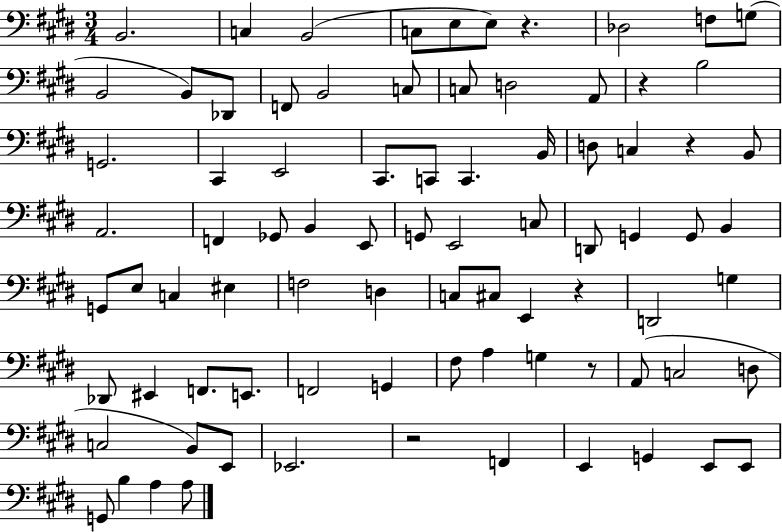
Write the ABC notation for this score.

X:1
T:
M:3/4
L:1/8
K:E clef=bass
B,,6 | =C,2 (B,,4 | =C, E, E,) z3 | _D,4 =F, (=G, |
B,,4 B,,) _D,, | =F,, B,,4 =C, | =C, =D,4 A,, | z2 B,4 |
=G,,6 | C,,2 E,,4 | C,,3/2 =C,, =C,,3 B,,/2 | =D, =C,2 z2 B,, |
A,,6 | =F,,2 _G,, B,,2 E,, | =G,, E,,4 =C, | =D,, =G,,2 =G,, B,,2 |
=G,, E, =C,2 ^E,2 | =F,4 =D,2 | =C, ^C, E,,2 z2 | =D,,4 =G,2 |
_D,, ^E,,2 =F,,3/2 =E,,3/2 | =F,,4 =G,,2 | F, A,2 =G,2 z | (A,, =C,4 =D, |
=C,4 B,,) E,, | _E,,6 | z4 =F,,2 | E,,2 =G,,2 E,, E,, |
=G,, B,2 A,2 A, |]